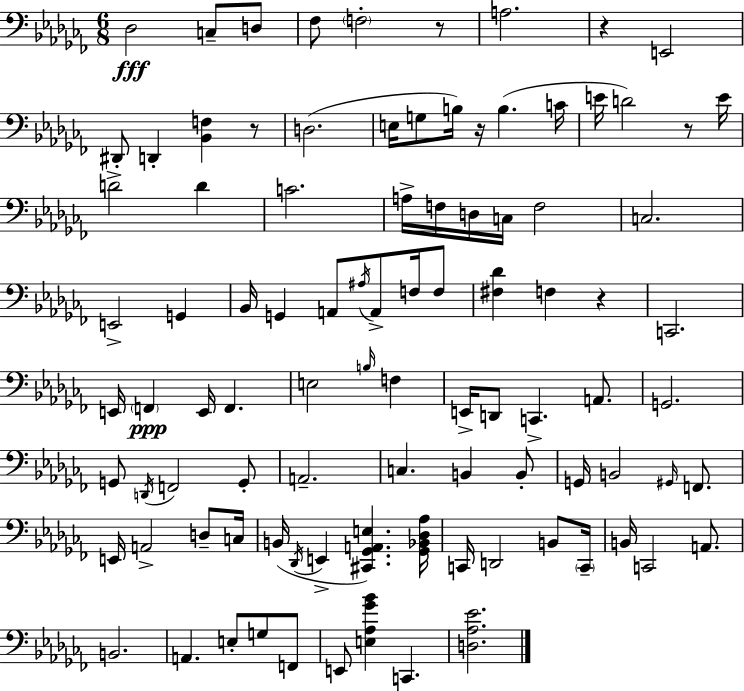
Db3/h C3/e D3/e Fb3/e F3/h R/e A3/h. R/q E2/h D#2/e D2/q [Bb2,F3]/q R/e D3/h. E3/s G3/e B3/s R/s B3/q. C4/s E4/s D4/h R/e E4/s D4/h D4/q C4/h. A3/s F3/s D3/s C3/s F3/h C3/h. E2/h G2/q Bb2/s G2/q A2/e {A#3/s} A2/e F3/s F3/e [F#3,Db4]/q F3/q R/q C2/h. E2/s F2/q E2/s F2/q. E3/h {B3/s} F3/q E2/s D2/e C2/q. A2/e. G2/h. G2/e {D2/s} F2/h G2/e A2/h. C3/q. B2/q B2/e G2/s B2/h {G#2/s} F2/e. E2/s A2/h D3/e C3/s B2/s {Db2/s} E2/q [C#2,Gb2,A2,E3]/q. [Gb2,Bb2,Db3,Ab3]/s C2/s D2/h B2/e C2/s B2/s C2/h A2/e. B2/h. A2/q. E3/e G3/e F2/e E2/e [E3,Ab3,Gb4,Bb4]/q C2/q. [D3,Ab3,Eb4]/h.